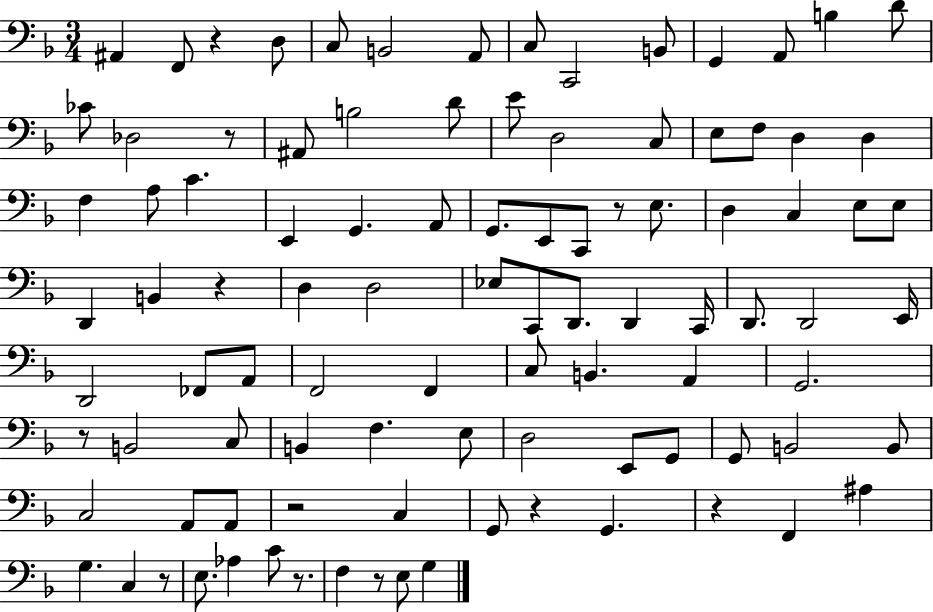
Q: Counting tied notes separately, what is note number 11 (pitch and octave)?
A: A2